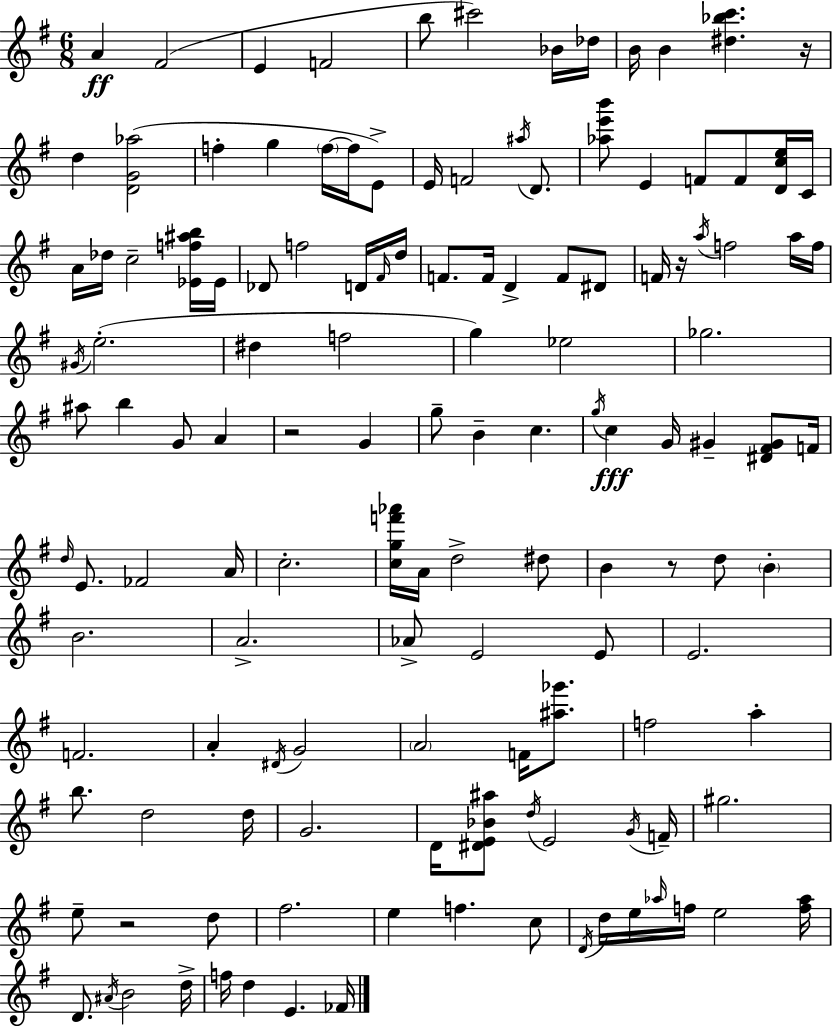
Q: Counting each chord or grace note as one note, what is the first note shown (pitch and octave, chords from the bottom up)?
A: A4